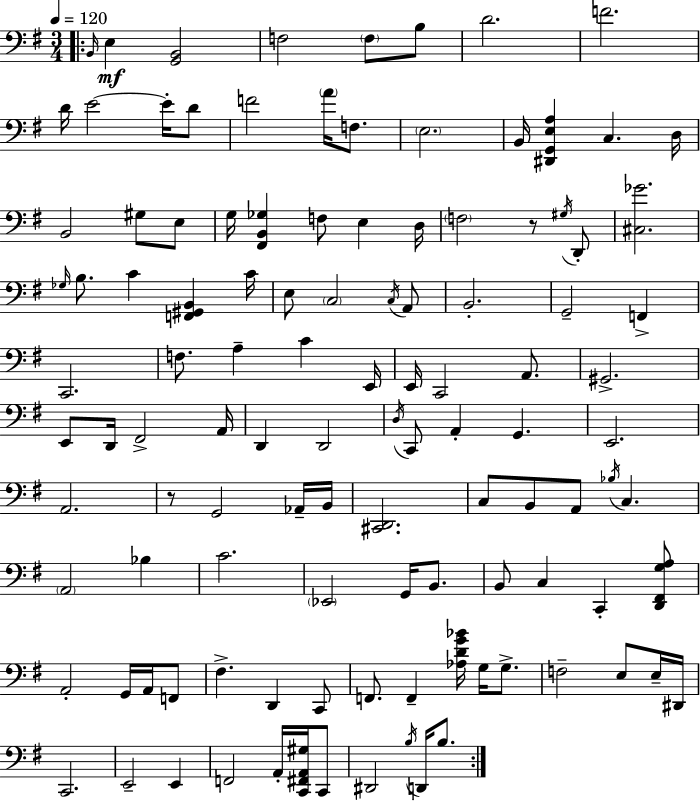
{B2/s} E3/q [G2,B2]/h F3/h F3/e B3/e D4/h. F4/h. D4/s E4/h E4/s D4/e F4/h A4/s F3/e. E3/h. B2/s [D#2,G2,E3,A3]/q C3/q. D3/s B2/h G#3/e E3/e G3/s [F#2,B2,Gb3]/q F3/e E3/q D3/s F3/h R/e {G#3/s} D2/e [C#3,Gb4]/h. {Gb3/s} B3/e. C4/q [F2,G#2,B2]/q C4/s E3/e C3/h {C3/s} A2/e B2/h. G2/h F2/q C2/h. F3/e. A3/q C4/q E2/s E2/s C2/h A2/e. G#2/h. E2/e D2/s F#2/h A2/s D2/q D2/h {D3/s} C2/e A2/q G2/q. E2/h. A2/h. R/e G2/h Ab2/s B2/s [C#2,D2]/h. C3/e B2/e A2/e {Bb3/s} C3/q. A2/h Bb3/q C4/h. Eb2/h G2/s B2/e. B2/e C3/q C2/q [D2,F#2,G3,A3]/e A2/h G2/s A2/s F2/e F#3/q. D2/q C2/e F2/e. F2/q [Ab3,D4,G4,Bb4]/s G3/s G3/e. F3/h E3/e E3/s D#2/s C2/h. E2/h E2/q F2/h A2/s [C2,F#2,A2,G#3]/s C2/e D#2/h {B3/s} D2/s B3/e.